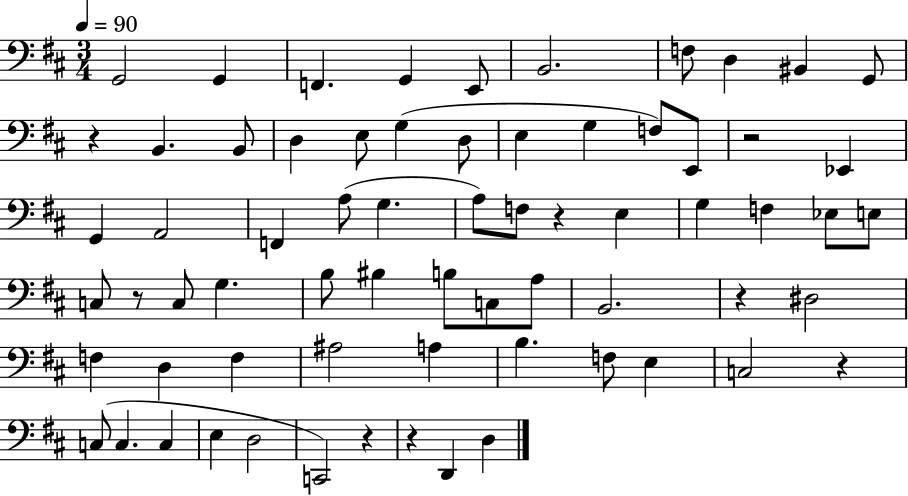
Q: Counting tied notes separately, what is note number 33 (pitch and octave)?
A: E3